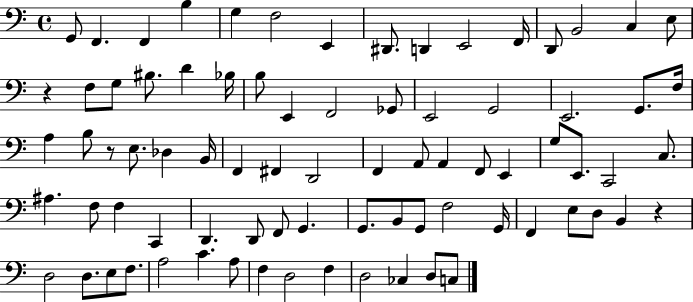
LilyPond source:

{
  \clef bass
  \time 4/4
  \defaultTimeSignature
  \key c \major
  g,8 f,4. f,4 b4 | g4 f2 e,4 | dis,8. d,4 e,2 f,16 | d,8 b,2 c4 e8 | \break r4 f8 g8 bis8. d'4 bes16 | b8 e,4 f,2 ges,8 | e,2 g,2 | e,2. g,8. f16 | \break a4 b8 r8 e8. des4 b,16 | f,4 fis,4 d,2 | f,4 a,8 a,4 f,8 e,4 | g8 e,8. c,2 c8. | \break ais4. f8 f4 c,4 | d,4. d,8 f,8 g,4. | g,8. b,8 g,8 f2 g,16 | f,4 e8 d8 b,4 r4 | \break d2 d8. e8 f8. | a2 c'4. a8 | f4 d2 f4 | d2 ces4 d8 c8 | \break \bar "|."
}